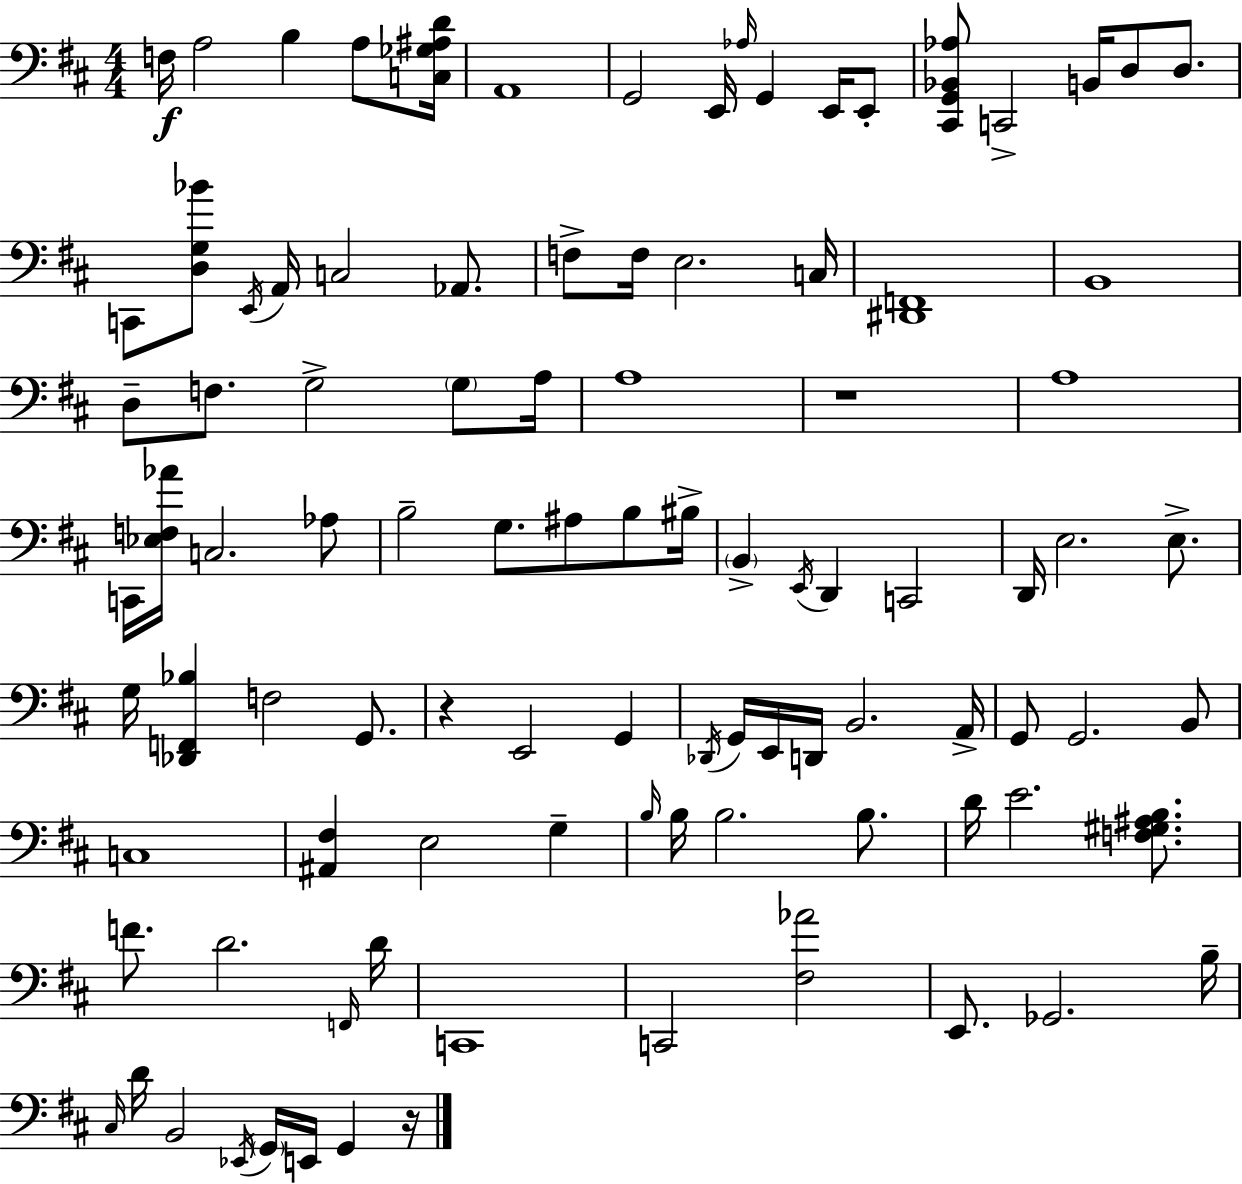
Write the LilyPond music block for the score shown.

{
  \clef bass
  \numericTimeSignature
  \time 4/4
  \key d \major
  f16\f a2 b4 a8 <c ges ais d'>16 | a,1 | g,2 e,16 \grace { aes16 } g,4 e,16 e,8-. | <cis, g, bes, aes>8 c,2-> b,16 d8 d8. | \break c,8 <d g bes'>8 \acciaccatura { e,16 } a,16 c2 aes,8. | f8-> f16 e2. c16 | <dis, f,>1 | b,1 | \break d8-- f8. g2-> \parenthesize g8 a16 | a1 | r1 | a1 | \break c,16 <ees f aes'>16 c2. aes8 | b2-- g8. ais8 b8 bis16-> | \parenthesize b,4-> \acciaccatura { e,16 } d,4 c,2 | d,16 e2. e8.-> | \break g16 <des, f, bes>4 f2 g,8. | r4 e,2 g,4 | \acciaccatura { des,16 } g,16 e,16 d,16 b,2. a,16-> | g,8 g,2. b,8 | \break c1 | <ais, fis>4 e2 g4-- | \grace { b16 } b16 b2. b8. | d'16 e'2. <f gis ais b>8. | \break f'8. d'2. \grace { f,16 } d'16 | c,1 | c,2 <fis aes'>2 | e,8. ges,2. b16-- | \break \grace { cis16 } d'16 b,2 \acciaccatura { ees,16 } \parenthesize g,16 e,16 g,4 r16 | \bar "|."
}